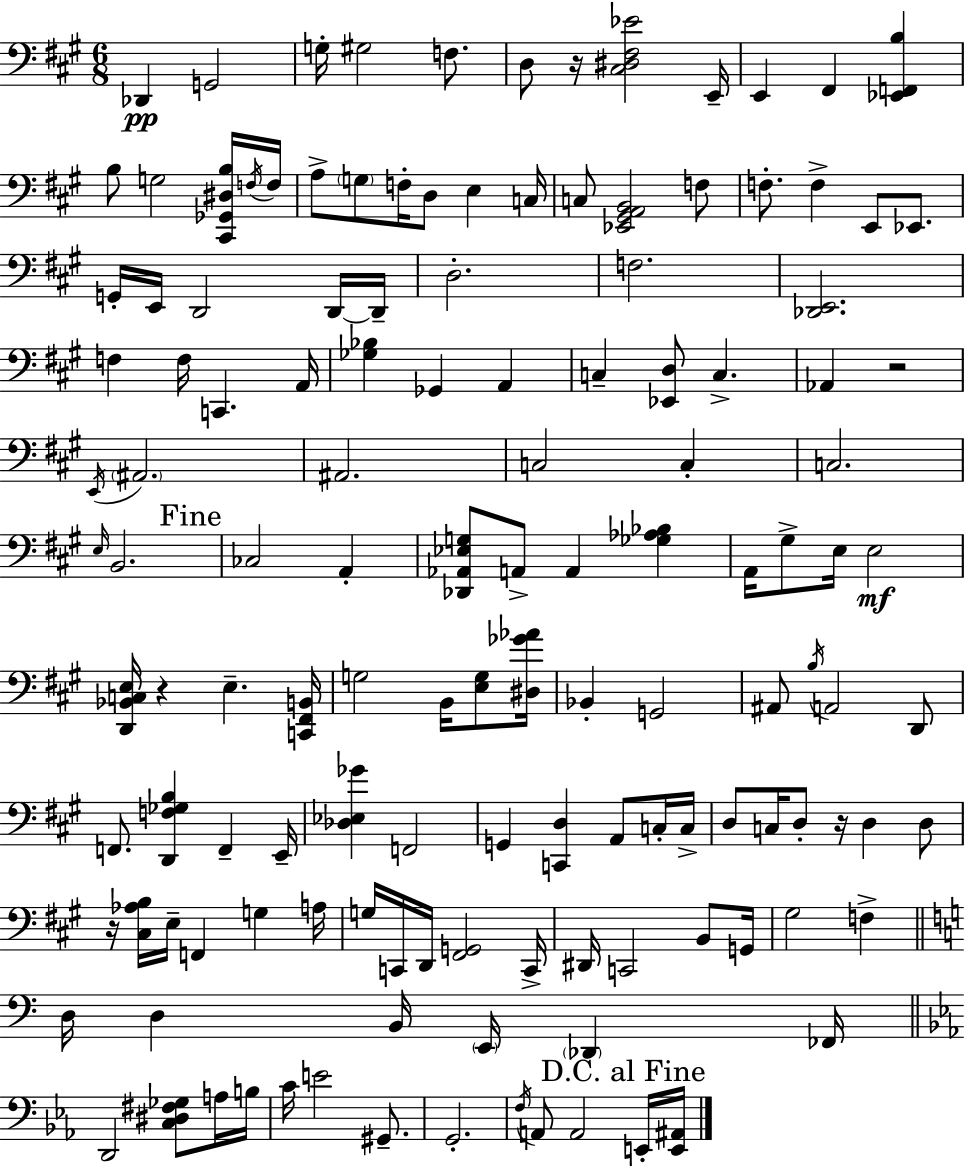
Db2/q G2/h G3/s G#3/h F3/e. D3/e R/s [C#3,D#3,F#3,Eb4]/h E2/s E2/q F#2/q [Eb2,F2,B3]/q B3/e G3/h [C#2,Gb2,D#3,B3]/s {F3/s} F3/s A3/e G3/e F3/s D3/e E3/q C3/s C3/e [Eb2,G#2,A2,B2]/h F3/e F3/e. F3/q E2/e Eb2/e. G2/s E2/s D2/h D2/s D2/s D3/h. F3/h. [Db2,E2]/h. F3/q F3/s C2/q. A2/s [Gb3,Bb3]/q Gb2/q A2/q C3/q [Eb2,D3]/e C3/q. Ab2/q R/h {E2/s} A#2/h. A#2/h. C3/h C3/q C3/h. {E3/s} B2/h. Cb3/h A2/q [Db2,Ab2,Eb3,G3]/e A2/e A2/q [Gb3,Ab3,Bb3]/q A2/s G#3/e E3/s E3/h [D2,Bb2,C3,E3]/s R/q E3/q. [C2,F#2,B2]/s G3/h B2/s [E3,G3]/e [D#3,Gb4,Ab4]/s Bb2/q G2/h A#2/e {B3/s} A2/h D2/e F2/e. [D2,F3,Gb3,B3]/q F2/q E2/s [Db3,Eb3,Gb4]/q F2/h G2/q [C2,D3]/q A2/e C3/s C3/s D3/e C3/s D3/e R/s D3/q D3/e R/s [C#3,Ab3,B3]/s E3/s F2/q G3/q A3/s G3/s C2/s D2/s [F#2,G2]/h C2/s D#2/s C2/h B2/e G2/s G#3/h F3/q D3/s D3/q B2/s E2/s Db2/q Fb2/s D2/h [C3,D#3,F#3,Gb3]/e A3/s B3/s C4/s E4/h G#2/e. G2/h. {F3/s} A2/e A2/h E2/s [E2,A#2]/s